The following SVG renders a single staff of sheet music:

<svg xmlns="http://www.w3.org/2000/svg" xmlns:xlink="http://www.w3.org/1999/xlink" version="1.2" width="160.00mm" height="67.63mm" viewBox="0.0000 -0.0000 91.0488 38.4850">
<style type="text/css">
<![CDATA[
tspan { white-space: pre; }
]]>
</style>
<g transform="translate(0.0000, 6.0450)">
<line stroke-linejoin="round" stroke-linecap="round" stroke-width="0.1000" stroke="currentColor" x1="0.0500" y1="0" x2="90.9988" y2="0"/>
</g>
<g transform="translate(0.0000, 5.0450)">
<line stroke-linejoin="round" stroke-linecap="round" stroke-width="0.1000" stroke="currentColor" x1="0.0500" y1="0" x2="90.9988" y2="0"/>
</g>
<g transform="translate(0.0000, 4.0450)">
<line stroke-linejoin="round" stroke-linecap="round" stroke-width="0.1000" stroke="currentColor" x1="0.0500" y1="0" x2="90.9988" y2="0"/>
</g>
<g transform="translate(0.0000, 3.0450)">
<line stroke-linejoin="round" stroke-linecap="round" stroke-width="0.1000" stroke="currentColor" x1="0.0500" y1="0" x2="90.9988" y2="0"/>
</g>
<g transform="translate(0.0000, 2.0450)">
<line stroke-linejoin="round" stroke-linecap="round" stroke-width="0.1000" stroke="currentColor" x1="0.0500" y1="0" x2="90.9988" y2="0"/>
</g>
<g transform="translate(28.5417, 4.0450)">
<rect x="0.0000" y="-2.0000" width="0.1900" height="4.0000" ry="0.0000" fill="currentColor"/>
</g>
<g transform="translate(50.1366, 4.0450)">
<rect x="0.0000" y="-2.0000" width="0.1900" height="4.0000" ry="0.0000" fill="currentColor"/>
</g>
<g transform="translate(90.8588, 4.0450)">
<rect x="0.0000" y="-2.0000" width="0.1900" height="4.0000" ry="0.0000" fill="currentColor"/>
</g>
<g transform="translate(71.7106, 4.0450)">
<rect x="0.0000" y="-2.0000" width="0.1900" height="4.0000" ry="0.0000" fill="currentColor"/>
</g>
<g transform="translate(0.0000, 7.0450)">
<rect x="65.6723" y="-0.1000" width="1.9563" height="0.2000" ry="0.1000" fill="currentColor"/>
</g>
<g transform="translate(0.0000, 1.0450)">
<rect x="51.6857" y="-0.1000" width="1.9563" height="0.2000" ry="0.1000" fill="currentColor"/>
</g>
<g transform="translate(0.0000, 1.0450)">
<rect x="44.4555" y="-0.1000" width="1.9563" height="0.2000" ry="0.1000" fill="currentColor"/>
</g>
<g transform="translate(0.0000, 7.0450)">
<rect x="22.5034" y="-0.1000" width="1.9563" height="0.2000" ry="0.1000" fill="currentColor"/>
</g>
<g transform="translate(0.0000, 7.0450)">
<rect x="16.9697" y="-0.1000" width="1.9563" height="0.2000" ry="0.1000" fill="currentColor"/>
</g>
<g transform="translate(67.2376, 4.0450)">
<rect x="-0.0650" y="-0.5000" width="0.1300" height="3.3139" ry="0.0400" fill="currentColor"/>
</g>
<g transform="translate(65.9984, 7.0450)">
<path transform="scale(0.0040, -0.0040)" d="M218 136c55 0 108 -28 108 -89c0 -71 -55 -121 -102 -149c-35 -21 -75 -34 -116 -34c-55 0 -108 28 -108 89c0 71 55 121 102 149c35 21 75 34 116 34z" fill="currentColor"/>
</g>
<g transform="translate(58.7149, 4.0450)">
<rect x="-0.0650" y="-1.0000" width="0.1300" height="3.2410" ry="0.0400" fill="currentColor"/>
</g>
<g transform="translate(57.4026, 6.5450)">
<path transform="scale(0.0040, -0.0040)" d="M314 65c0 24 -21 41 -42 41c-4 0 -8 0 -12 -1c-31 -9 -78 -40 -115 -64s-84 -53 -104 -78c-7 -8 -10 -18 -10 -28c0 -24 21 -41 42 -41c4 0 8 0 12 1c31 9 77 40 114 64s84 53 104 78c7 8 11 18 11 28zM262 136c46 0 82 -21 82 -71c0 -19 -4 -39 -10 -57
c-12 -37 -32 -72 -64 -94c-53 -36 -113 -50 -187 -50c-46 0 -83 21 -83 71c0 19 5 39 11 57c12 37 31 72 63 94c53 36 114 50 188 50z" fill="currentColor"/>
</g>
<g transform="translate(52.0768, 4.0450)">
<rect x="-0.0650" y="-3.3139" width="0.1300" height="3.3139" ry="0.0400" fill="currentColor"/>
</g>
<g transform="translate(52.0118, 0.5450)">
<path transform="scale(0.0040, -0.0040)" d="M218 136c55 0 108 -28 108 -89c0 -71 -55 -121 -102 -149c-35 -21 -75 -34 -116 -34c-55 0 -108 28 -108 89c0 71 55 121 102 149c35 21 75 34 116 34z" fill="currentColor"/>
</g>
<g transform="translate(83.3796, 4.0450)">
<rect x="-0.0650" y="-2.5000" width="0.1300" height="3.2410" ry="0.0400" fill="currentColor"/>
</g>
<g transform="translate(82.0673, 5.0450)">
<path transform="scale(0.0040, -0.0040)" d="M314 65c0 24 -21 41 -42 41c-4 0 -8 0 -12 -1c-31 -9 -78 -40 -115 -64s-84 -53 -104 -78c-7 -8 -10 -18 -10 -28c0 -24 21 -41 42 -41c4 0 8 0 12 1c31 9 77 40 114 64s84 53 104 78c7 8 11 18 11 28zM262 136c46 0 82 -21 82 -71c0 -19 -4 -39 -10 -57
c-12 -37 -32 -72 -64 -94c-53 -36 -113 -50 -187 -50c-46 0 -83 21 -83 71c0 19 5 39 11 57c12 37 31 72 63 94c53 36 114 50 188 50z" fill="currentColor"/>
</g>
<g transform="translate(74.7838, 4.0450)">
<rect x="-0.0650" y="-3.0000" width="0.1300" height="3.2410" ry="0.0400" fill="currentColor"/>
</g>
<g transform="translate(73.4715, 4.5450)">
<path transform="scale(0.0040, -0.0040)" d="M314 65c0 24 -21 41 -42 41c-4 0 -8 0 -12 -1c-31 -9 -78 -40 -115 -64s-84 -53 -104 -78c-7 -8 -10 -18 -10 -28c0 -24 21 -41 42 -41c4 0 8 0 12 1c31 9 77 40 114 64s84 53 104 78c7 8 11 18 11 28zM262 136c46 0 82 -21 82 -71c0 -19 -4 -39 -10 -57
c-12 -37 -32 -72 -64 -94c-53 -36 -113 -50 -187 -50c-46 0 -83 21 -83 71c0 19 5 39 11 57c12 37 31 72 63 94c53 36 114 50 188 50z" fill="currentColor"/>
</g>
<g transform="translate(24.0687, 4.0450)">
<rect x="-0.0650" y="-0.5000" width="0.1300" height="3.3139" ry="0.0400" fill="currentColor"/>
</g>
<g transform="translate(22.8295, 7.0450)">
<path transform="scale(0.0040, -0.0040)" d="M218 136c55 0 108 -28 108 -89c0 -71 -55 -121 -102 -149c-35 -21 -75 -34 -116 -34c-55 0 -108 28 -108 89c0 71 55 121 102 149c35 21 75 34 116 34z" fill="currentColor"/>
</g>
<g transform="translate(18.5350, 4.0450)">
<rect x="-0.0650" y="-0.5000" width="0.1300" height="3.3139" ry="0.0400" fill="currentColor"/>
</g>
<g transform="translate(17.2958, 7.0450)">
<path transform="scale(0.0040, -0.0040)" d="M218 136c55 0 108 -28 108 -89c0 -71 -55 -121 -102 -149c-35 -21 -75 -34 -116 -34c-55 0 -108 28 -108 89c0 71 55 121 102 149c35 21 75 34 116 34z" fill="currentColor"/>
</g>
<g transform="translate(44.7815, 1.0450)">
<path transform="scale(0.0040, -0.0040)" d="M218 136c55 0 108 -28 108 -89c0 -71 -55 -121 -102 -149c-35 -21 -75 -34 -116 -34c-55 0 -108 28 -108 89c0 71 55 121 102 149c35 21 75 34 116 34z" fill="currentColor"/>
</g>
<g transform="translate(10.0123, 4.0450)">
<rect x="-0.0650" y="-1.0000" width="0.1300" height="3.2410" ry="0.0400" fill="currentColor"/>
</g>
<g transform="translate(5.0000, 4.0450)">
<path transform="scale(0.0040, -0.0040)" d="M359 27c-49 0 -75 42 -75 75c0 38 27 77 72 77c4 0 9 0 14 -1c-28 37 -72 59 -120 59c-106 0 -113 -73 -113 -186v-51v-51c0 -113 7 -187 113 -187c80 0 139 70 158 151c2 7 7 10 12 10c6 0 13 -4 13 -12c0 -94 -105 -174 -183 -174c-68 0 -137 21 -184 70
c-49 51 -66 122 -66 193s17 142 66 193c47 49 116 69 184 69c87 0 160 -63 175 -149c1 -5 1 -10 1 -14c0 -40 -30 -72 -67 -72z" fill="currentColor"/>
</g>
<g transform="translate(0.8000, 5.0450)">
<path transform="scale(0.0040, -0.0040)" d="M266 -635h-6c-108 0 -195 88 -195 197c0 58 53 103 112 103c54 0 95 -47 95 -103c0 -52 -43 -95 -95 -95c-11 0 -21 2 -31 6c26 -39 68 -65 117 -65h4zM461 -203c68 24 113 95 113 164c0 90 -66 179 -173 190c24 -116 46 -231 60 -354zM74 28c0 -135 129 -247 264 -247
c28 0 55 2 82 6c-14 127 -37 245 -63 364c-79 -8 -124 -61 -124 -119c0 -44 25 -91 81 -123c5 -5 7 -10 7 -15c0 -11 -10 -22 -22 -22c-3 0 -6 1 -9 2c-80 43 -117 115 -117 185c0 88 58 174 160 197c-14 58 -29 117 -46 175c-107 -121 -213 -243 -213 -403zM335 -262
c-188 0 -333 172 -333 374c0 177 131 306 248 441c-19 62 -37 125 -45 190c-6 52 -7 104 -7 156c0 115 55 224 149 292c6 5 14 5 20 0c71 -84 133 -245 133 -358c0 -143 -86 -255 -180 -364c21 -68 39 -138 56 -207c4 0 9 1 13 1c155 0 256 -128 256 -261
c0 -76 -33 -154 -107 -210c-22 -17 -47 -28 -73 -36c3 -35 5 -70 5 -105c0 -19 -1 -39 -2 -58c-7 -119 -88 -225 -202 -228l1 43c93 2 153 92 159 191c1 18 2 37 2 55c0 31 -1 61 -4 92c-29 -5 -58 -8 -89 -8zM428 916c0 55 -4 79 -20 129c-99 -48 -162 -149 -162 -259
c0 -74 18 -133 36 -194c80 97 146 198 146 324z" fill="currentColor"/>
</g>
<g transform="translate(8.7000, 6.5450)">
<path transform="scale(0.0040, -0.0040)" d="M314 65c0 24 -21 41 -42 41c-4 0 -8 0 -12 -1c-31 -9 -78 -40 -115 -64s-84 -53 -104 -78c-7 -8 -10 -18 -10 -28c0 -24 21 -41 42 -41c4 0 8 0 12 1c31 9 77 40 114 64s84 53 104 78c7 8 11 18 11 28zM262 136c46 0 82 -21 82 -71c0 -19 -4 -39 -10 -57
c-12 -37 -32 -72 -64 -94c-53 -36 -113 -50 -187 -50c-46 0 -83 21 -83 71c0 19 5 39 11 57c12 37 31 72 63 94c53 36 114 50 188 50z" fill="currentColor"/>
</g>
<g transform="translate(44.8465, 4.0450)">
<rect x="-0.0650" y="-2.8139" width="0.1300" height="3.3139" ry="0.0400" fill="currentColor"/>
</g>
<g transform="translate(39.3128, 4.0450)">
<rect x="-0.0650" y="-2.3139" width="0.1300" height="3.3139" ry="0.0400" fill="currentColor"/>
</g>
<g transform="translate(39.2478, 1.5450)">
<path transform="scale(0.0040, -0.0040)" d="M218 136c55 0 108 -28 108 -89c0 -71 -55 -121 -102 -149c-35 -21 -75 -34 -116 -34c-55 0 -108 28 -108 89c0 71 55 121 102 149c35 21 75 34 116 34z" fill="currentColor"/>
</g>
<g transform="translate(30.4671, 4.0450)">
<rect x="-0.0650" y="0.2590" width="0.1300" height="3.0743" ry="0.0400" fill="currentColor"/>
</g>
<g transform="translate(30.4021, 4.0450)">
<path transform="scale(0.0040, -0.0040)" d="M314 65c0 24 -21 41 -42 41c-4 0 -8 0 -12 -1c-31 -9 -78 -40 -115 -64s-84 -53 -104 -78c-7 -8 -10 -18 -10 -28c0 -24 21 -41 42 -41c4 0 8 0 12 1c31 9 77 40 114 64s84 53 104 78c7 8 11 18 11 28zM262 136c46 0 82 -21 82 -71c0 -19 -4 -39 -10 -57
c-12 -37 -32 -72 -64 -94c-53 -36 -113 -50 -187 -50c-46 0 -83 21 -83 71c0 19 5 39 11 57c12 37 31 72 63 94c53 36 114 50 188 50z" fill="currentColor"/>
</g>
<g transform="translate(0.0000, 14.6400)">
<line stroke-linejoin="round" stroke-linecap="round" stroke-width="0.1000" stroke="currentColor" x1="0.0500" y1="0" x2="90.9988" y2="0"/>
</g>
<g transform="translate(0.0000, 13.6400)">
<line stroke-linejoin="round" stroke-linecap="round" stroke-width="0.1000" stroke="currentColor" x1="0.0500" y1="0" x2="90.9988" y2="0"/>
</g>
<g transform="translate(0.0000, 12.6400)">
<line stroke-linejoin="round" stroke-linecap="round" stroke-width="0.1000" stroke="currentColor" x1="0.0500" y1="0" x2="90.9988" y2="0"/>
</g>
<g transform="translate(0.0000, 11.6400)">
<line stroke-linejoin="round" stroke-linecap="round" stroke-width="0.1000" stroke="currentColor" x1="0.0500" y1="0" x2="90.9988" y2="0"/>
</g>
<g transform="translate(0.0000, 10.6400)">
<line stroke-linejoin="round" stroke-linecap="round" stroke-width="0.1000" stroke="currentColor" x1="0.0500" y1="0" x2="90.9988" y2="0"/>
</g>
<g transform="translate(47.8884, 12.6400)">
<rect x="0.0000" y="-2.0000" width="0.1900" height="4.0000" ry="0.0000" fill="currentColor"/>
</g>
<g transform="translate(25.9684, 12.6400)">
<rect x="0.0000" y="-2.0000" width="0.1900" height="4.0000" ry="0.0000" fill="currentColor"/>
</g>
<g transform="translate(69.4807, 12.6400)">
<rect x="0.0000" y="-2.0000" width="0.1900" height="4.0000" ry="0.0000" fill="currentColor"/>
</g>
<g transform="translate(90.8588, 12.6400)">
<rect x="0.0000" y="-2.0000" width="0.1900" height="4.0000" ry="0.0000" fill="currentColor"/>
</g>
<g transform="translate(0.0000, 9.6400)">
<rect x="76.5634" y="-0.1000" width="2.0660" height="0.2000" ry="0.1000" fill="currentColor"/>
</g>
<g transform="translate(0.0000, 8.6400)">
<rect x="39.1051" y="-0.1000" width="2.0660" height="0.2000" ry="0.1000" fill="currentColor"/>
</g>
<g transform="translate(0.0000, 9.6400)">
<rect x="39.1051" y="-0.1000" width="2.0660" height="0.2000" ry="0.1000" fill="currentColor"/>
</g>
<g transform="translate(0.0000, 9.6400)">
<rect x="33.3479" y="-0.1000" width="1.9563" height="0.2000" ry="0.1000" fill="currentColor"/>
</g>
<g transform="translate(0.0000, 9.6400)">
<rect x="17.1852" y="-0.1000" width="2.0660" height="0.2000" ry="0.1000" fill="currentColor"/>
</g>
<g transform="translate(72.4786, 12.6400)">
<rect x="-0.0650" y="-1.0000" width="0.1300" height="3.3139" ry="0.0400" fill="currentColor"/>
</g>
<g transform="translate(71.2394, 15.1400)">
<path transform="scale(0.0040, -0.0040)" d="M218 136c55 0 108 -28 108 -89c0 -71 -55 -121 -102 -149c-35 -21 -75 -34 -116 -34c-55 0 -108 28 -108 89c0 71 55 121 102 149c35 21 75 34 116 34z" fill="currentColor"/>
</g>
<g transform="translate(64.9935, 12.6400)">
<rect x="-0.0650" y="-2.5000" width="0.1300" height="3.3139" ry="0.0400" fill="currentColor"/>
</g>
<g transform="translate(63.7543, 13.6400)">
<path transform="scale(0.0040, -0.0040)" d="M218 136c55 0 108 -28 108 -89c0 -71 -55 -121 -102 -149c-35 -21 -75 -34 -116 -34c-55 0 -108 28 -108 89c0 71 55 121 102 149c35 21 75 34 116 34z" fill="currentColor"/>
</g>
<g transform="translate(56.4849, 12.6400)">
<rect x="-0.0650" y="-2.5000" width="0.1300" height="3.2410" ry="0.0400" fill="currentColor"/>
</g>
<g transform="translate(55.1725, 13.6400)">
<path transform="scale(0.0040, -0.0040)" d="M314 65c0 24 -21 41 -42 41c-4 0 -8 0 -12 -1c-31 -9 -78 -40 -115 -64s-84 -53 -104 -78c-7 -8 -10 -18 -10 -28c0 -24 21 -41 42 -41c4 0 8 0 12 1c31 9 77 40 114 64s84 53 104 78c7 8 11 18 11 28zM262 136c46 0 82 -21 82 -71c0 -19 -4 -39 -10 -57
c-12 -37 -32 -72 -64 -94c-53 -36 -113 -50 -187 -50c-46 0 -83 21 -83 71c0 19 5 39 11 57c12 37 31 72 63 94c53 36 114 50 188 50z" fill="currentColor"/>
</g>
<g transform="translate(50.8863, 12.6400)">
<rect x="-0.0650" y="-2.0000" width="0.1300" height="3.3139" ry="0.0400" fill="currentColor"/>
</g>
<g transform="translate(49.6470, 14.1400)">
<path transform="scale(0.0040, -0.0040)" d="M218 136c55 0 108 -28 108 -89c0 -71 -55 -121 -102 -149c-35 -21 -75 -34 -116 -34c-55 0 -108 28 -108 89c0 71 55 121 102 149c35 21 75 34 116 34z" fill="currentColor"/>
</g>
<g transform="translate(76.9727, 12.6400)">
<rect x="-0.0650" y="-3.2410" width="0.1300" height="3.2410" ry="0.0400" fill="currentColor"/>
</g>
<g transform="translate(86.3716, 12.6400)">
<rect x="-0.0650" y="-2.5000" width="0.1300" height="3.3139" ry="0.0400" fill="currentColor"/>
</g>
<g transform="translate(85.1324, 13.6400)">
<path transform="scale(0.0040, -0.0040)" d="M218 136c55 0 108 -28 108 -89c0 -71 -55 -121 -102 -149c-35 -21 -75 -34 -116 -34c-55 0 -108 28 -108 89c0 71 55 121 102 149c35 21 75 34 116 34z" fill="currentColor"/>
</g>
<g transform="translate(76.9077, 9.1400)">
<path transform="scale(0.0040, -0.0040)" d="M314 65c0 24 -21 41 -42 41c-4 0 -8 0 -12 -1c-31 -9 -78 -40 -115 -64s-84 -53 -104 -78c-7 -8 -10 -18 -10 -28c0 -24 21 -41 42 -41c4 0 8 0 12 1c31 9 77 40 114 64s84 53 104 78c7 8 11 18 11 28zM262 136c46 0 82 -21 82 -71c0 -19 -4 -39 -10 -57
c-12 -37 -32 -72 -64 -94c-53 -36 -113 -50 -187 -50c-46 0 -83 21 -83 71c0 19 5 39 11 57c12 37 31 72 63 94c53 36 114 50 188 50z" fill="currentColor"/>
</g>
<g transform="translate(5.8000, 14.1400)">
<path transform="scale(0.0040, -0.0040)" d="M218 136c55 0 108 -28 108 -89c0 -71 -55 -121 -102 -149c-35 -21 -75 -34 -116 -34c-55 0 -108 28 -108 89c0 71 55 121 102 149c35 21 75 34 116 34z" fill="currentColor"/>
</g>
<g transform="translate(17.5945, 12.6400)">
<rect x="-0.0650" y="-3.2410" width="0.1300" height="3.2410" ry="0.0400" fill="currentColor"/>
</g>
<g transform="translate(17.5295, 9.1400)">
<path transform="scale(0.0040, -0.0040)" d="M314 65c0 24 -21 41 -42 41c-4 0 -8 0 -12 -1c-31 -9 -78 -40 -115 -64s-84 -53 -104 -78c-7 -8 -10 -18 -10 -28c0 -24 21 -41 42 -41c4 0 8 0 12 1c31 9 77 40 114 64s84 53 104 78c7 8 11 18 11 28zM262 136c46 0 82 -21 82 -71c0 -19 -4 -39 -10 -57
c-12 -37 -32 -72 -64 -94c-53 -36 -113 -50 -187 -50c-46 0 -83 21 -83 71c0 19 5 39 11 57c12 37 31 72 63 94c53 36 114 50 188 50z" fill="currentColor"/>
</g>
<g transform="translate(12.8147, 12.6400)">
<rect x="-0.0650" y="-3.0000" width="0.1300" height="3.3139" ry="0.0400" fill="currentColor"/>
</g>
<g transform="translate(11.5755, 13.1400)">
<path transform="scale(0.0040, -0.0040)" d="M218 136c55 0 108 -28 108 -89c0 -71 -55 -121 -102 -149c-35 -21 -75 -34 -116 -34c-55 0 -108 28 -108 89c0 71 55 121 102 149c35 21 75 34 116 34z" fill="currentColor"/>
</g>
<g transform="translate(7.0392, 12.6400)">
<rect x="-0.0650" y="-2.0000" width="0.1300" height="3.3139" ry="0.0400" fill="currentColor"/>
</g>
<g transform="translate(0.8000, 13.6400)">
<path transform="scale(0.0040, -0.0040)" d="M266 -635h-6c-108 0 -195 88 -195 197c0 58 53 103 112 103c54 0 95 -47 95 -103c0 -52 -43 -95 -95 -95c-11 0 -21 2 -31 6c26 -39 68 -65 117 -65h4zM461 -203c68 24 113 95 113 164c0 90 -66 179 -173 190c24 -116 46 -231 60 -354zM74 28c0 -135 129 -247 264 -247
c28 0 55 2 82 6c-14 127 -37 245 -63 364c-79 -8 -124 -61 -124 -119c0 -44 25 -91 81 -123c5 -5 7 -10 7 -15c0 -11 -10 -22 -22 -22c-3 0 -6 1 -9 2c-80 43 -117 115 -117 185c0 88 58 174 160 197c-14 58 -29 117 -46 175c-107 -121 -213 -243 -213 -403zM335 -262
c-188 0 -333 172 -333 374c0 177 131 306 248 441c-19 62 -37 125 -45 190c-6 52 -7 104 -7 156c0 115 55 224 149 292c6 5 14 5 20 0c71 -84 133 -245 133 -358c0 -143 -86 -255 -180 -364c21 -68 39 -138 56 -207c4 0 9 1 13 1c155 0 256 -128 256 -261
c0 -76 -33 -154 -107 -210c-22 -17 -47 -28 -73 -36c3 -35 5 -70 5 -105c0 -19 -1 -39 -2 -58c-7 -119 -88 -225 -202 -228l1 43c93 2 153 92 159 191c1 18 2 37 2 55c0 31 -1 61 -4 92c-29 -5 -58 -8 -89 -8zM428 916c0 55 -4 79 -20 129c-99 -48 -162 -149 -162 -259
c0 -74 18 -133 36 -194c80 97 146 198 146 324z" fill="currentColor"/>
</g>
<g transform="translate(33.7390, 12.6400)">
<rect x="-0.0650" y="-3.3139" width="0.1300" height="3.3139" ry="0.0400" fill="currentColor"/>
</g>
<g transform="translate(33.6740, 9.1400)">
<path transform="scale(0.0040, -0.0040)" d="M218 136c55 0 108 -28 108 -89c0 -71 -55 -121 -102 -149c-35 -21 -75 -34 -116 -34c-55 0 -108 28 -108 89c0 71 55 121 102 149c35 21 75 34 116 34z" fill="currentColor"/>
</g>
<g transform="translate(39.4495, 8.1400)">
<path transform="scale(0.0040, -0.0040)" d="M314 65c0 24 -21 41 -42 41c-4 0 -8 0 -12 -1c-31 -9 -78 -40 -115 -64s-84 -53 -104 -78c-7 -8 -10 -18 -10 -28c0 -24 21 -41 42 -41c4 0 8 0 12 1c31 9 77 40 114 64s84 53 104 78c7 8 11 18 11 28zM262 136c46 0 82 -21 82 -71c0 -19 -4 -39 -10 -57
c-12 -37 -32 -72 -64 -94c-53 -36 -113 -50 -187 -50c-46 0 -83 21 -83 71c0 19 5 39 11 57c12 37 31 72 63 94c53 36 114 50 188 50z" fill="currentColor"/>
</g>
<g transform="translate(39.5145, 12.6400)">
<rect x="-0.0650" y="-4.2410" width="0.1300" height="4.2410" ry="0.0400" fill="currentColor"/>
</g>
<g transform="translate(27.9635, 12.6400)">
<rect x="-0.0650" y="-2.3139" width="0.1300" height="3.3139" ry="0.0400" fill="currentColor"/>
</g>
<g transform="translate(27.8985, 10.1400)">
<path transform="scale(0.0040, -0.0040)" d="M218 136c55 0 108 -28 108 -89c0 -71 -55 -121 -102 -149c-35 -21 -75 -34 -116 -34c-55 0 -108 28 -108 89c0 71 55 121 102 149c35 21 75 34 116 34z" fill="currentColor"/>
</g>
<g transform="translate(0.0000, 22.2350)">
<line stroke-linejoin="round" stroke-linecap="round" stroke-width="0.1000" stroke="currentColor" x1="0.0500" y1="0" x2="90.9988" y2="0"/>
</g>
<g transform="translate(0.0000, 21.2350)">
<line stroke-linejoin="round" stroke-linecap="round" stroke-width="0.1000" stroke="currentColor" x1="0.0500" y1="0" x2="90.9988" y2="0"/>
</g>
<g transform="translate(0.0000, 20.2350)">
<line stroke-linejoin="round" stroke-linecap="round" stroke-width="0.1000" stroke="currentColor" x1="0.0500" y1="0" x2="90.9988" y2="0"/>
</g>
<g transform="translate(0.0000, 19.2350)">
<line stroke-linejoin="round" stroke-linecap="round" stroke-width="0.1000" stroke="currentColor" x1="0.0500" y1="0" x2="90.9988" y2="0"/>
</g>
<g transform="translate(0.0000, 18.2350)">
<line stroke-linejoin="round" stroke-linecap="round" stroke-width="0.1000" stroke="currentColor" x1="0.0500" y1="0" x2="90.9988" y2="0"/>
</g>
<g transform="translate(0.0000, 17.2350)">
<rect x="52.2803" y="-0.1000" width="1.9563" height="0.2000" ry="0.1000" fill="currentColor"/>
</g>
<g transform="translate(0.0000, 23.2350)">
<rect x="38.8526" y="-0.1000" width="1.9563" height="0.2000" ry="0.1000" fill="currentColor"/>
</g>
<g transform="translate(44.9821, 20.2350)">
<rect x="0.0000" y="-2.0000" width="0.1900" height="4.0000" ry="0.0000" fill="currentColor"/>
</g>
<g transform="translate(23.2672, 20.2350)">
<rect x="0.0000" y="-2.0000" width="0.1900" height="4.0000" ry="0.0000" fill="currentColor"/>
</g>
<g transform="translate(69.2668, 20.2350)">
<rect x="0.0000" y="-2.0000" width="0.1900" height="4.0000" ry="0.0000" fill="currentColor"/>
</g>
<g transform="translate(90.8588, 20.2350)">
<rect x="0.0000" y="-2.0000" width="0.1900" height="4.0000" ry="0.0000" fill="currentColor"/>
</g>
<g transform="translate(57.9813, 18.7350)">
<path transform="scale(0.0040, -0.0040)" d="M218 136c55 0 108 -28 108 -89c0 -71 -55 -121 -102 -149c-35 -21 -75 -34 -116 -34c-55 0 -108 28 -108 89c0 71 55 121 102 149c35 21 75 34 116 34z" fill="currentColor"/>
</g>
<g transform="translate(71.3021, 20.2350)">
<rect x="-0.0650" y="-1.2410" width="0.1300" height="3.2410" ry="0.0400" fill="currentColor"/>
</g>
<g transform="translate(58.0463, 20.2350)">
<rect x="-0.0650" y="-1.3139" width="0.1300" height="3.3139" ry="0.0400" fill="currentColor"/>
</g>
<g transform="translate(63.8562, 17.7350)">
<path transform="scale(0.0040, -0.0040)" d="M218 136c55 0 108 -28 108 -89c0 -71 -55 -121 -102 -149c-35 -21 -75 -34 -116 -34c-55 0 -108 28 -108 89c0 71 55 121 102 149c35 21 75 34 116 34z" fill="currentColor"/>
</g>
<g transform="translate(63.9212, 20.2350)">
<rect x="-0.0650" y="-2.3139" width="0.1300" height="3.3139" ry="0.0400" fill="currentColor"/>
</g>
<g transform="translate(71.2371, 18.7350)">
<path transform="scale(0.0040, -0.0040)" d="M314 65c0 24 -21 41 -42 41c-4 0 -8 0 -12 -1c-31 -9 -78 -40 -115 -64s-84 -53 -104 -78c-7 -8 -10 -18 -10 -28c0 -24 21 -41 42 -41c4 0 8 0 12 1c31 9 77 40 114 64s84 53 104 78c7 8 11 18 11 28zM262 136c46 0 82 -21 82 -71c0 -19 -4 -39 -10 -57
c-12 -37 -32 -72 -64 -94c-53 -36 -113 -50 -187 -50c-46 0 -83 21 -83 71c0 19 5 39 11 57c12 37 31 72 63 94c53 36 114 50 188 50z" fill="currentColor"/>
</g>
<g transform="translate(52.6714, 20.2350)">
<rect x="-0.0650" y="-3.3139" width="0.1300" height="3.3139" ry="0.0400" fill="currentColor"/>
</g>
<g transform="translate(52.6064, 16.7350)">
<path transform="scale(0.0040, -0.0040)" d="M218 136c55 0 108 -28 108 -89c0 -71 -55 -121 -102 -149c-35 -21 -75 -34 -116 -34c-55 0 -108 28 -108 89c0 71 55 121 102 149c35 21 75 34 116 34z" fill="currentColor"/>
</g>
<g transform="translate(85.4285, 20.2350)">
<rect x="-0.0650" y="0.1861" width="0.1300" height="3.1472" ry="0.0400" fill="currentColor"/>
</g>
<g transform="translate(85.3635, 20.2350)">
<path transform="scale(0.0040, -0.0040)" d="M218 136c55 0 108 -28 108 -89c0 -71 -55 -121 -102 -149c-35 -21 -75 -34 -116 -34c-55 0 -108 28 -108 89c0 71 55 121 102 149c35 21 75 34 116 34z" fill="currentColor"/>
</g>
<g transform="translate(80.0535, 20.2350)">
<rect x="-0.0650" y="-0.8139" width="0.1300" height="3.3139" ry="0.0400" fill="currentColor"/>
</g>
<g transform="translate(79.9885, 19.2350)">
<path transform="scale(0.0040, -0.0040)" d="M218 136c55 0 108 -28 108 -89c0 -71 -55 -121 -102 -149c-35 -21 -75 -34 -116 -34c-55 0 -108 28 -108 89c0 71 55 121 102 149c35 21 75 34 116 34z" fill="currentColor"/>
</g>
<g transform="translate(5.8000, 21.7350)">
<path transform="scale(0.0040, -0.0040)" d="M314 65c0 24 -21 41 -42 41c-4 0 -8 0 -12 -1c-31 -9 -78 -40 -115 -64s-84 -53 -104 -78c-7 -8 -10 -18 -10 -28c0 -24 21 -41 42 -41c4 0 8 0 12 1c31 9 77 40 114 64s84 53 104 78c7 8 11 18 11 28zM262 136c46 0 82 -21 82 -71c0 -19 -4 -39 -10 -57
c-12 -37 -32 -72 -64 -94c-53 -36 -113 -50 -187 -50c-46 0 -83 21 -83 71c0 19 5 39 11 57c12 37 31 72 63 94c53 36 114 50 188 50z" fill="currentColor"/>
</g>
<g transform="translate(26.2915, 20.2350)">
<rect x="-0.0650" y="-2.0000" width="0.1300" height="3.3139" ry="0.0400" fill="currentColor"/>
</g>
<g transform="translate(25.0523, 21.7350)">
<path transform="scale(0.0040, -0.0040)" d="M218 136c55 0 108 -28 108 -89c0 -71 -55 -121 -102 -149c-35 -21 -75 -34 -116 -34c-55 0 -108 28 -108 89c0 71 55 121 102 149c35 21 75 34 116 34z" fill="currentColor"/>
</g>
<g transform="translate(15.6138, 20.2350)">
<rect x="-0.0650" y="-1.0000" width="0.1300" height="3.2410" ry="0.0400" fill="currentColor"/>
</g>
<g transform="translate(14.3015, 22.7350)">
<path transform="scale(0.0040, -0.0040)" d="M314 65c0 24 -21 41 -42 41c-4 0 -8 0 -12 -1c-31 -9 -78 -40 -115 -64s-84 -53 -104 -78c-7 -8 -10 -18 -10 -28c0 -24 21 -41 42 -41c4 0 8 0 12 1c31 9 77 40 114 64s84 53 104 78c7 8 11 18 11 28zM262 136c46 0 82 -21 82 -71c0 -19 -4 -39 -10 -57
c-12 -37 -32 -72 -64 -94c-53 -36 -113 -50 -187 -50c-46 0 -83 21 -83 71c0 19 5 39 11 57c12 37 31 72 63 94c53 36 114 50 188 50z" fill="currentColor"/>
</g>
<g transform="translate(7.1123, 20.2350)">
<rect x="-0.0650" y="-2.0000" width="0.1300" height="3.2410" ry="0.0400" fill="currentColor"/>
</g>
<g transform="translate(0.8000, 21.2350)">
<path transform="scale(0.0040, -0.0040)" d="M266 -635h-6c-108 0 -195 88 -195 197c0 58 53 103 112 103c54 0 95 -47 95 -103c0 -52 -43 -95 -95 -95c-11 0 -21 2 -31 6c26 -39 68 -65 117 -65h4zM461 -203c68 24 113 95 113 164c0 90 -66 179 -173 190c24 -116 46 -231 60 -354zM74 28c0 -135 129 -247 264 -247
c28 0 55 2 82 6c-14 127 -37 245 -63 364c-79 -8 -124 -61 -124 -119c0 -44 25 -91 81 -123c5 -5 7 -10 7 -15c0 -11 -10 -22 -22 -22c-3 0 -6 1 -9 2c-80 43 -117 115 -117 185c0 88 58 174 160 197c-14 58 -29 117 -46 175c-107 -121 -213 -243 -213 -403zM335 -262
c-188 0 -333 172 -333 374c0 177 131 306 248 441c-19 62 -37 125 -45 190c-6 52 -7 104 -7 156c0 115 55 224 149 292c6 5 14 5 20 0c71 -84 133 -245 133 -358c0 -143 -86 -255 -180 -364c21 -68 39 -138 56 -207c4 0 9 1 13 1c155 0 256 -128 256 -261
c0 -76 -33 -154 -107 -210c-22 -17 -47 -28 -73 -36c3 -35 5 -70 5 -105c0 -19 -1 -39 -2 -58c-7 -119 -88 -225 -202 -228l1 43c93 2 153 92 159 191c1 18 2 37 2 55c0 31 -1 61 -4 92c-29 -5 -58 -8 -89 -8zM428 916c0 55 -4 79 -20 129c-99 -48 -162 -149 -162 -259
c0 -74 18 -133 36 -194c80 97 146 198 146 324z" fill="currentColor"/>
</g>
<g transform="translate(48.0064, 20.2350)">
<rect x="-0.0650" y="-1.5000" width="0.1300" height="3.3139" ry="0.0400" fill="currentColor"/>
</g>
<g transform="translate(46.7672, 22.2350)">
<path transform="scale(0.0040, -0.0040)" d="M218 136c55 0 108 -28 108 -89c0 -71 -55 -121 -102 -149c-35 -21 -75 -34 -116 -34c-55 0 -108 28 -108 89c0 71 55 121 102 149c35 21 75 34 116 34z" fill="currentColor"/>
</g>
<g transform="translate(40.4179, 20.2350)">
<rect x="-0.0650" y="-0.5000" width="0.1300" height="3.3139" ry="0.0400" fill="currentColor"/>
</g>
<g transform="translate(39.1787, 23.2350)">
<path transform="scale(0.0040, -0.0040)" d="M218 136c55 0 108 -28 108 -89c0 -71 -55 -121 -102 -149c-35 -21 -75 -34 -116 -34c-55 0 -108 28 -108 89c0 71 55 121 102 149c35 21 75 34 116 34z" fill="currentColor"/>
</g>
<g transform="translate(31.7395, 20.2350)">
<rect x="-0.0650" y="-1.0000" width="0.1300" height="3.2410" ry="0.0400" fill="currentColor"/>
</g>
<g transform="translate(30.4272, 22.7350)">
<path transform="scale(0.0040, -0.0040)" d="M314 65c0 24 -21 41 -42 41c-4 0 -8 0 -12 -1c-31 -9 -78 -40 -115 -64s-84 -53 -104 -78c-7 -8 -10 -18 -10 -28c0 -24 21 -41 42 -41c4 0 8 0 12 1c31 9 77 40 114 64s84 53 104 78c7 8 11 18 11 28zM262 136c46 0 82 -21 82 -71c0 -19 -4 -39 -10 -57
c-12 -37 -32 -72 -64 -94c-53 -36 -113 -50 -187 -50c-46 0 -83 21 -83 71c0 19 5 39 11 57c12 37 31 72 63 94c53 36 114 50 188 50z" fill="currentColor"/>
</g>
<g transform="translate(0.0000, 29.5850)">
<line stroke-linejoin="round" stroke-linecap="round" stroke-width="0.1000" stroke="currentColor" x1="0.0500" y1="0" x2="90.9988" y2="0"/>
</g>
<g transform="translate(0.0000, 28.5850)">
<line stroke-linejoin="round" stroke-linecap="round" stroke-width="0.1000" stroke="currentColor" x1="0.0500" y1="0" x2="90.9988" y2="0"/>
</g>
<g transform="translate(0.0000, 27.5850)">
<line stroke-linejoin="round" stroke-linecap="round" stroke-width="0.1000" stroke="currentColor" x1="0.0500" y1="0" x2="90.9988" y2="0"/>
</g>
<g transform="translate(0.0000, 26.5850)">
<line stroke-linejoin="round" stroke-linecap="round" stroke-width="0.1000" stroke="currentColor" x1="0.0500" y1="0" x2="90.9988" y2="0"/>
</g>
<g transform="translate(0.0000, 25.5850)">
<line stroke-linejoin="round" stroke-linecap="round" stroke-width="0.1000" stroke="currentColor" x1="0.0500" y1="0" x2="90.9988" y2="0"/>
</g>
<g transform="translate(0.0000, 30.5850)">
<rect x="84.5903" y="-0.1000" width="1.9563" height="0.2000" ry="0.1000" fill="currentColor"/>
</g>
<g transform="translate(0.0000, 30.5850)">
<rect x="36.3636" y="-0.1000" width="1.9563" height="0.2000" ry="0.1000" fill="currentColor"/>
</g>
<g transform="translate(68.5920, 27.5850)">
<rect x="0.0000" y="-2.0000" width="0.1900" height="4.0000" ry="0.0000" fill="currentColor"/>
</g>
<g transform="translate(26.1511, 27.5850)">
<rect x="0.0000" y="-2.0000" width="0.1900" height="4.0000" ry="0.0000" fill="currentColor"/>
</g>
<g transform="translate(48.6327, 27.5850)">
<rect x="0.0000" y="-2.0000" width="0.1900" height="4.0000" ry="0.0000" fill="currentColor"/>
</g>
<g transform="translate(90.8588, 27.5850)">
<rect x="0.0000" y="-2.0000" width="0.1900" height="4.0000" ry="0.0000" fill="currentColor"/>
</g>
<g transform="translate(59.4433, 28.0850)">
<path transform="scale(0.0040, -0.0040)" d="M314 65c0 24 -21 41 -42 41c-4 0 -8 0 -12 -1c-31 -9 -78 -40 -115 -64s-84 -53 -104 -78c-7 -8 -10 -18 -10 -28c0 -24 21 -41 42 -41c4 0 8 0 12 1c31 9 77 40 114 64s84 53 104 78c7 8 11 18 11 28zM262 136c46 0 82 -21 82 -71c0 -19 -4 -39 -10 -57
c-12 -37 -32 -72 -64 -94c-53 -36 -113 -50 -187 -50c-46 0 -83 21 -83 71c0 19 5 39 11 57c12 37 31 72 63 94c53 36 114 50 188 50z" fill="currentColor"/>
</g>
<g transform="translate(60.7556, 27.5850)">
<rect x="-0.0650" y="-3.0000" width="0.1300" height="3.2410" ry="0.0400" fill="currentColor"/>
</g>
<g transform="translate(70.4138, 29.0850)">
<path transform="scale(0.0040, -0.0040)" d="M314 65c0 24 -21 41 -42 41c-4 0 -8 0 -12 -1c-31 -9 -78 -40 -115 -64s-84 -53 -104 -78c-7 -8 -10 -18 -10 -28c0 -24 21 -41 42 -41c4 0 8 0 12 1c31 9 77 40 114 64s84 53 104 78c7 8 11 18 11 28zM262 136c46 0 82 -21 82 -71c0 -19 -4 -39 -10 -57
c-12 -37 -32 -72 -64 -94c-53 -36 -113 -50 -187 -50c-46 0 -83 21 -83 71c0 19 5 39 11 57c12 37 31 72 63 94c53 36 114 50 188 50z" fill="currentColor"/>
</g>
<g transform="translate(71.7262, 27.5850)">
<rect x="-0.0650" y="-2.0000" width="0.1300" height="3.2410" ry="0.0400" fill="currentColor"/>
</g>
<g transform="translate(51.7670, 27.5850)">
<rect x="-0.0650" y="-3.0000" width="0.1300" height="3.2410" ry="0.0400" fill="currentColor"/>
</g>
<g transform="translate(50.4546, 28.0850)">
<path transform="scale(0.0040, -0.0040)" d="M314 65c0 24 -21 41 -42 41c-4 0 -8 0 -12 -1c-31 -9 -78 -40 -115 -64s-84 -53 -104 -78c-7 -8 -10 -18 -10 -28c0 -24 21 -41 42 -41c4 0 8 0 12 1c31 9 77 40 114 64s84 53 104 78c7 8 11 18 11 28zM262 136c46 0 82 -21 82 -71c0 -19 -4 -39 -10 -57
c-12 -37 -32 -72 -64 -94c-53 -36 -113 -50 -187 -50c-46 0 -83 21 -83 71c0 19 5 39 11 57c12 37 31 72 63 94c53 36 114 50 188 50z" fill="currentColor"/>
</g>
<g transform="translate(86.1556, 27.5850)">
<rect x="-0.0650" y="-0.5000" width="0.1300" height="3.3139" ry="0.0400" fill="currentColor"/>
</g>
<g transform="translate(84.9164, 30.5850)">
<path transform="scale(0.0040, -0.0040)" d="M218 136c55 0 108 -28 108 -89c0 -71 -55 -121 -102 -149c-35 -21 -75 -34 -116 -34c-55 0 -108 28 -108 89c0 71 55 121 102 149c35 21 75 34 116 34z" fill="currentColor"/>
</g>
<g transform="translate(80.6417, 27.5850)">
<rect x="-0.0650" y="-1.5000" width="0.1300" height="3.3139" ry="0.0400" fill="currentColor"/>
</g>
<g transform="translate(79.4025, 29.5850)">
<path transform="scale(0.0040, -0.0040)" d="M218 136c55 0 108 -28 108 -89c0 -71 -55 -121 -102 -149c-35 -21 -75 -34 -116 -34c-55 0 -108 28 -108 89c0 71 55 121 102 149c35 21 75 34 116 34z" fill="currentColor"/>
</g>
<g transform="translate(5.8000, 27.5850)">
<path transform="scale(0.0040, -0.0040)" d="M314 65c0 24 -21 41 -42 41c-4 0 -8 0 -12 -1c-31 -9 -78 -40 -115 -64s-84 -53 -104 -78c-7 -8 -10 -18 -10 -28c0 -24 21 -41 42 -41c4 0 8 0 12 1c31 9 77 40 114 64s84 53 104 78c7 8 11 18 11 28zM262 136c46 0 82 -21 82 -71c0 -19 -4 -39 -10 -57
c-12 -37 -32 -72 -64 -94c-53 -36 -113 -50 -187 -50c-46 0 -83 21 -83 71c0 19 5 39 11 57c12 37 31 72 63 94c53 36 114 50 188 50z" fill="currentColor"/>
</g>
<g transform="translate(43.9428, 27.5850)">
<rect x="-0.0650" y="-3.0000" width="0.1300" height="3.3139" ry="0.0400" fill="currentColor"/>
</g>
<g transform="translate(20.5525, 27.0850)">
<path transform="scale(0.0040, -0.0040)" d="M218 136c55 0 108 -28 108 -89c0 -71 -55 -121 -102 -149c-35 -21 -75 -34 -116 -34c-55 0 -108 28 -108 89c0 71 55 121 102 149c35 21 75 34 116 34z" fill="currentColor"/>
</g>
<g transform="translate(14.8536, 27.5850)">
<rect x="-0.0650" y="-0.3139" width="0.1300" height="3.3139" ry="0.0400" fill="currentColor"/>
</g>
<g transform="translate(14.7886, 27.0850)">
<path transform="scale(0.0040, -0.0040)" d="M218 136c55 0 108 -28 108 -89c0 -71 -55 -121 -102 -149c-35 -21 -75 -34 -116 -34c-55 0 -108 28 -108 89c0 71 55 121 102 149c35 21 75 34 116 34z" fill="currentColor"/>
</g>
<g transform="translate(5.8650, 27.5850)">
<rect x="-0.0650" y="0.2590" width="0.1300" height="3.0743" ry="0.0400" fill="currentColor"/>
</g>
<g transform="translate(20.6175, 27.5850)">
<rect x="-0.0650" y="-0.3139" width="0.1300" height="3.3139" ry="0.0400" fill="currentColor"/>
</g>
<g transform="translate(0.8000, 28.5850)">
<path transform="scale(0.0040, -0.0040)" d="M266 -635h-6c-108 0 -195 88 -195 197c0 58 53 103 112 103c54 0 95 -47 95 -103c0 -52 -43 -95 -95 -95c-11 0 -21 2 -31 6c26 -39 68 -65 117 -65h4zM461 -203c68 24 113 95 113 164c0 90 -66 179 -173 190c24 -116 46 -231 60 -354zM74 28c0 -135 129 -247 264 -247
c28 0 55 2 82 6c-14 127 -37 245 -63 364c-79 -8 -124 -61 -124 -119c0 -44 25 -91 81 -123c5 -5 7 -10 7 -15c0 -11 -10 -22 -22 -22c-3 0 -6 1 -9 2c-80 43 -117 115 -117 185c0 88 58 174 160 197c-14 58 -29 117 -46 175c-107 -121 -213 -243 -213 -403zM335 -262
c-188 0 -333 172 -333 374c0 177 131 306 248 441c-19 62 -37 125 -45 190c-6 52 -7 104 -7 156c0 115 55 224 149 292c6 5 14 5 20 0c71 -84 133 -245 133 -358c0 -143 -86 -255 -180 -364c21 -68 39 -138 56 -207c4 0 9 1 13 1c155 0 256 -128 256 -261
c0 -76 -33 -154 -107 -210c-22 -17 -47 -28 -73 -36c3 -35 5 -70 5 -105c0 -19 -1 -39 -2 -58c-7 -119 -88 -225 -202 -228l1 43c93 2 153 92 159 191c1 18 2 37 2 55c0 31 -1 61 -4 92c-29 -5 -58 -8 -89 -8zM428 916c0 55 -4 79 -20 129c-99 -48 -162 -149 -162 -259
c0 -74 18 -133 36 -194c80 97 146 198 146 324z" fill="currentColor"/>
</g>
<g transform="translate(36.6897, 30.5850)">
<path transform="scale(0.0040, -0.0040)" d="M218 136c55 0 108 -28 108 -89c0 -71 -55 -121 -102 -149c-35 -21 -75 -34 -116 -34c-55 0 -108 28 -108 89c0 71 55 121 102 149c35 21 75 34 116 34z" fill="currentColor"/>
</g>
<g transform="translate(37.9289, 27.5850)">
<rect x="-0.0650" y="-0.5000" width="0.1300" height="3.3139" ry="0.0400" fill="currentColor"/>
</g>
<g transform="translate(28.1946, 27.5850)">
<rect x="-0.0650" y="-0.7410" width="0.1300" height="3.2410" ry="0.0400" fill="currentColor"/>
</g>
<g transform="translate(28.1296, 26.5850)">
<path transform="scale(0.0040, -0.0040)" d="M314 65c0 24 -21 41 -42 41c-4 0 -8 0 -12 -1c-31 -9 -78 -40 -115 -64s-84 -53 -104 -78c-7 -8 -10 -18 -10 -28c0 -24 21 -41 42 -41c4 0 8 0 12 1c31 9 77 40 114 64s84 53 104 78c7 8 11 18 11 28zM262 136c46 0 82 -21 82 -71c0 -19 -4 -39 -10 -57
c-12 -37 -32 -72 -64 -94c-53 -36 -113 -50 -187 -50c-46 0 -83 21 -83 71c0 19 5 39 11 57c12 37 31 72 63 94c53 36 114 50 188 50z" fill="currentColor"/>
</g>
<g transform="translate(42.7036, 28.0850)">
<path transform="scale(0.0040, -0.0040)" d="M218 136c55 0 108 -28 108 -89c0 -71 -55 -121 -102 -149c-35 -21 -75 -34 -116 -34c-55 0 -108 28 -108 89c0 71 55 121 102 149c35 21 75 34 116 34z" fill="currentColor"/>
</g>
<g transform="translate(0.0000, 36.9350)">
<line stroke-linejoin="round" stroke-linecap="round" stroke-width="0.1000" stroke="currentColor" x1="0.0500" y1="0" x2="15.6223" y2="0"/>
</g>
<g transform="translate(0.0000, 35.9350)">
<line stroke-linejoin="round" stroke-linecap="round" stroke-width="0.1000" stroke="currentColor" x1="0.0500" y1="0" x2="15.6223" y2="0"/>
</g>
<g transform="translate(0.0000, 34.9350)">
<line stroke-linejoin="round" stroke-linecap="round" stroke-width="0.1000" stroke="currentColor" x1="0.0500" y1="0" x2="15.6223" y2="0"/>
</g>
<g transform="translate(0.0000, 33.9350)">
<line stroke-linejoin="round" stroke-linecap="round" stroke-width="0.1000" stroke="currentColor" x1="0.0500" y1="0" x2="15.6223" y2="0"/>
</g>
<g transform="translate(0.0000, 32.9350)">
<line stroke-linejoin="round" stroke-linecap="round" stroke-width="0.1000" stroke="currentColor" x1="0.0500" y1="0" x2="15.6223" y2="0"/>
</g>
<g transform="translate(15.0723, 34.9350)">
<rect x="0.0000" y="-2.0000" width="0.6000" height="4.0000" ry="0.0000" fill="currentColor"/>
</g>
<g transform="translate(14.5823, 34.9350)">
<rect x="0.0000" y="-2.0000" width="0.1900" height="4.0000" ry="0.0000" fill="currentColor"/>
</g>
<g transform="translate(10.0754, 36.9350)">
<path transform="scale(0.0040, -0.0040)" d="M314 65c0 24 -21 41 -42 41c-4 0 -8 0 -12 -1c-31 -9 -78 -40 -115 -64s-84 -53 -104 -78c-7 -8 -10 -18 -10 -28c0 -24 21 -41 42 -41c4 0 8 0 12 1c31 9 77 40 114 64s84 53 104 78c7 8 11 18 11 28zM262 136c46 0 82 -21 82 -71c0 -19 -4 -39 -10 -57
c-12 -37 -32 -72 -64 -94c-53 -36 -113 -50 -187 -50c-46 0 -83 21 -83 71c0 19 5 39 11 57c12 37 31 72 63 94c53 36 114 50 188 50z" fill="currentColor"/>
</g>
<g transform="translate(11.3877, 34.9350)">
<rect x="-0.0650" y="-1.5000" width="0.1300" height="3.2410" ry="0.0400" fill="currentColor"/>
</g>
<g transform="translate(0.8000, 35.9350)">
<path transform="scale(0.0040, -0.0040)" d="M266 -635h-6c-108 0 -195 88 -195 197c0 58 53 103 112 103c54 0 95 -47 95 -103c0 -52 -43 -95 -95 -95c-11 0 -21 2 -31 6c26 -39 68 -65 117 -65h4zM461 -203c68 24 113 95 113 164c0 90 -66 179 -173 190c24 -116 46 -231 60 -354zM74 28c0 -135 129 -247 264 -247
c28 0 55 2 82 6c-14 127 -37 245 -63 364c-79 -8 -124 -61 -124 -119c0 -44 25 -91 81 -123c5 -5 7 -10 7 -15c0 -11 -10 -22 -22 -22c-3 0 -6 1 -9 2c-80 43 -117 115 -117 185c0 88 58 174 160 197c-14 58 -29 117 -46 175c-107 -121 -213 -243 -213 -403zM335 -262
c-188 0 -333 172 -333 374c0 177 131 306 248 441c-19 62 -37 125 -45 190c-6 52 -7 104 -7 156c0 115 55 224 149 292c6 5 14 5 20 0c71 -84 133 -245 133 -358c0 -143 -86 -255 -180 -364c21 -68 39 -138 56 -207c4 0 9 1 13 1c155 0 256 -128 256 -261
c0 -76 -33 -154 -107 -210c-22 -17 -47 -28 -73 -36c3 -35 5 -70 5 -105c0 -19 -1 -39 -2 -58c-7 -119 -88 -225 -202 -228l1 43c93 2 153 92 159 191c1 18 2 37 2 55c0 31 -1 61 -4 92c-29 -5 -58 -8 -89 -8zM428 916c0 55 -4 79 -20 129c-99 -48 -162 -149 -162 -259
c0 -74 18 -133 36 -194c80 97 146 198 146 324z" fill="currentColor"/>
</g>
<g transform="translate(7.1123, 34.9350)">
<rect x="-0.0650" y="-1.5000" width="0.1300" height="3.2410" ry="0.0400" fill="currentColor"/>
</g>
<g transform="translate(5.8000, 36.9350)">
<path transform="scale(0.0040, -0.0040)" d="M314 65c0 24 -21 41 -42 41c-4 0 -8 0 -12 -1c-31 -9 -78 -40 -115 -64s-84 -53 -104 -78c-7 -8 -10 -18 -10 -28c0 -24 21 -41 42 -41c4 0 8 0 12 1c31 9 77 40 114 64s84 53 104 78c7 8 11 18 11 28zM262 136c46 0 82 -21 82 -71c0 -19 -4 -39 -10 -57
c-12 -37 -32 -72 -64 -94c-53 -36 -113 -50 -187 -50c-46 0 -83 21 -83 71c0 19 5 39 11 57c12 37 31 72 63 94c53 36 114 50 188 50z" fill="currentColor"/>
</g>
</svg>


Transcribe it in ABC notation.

X:1
T:
M:C
L:1/8
K:C
D4 C2 C2 | B4 g2 a2 | b2 D4 C2 | A4 G4 |
F2 A2 b4 | g2 b2 d'4 | F2 G4 G2 | D2 b4 G2 |
F4 D4 | F2 D4 C2 | E2 b2 e2 g2 | e4 d2 B2 |
B4 c2 c2 | d4 C2 A2 | A4 A4 | F4 E2 C2 |
E4 E4 |]